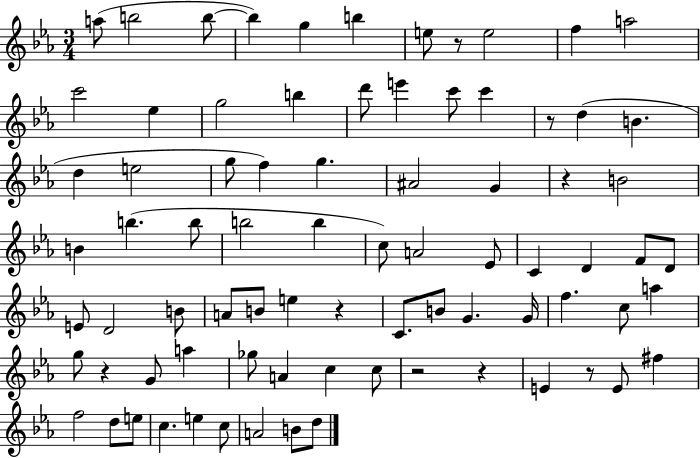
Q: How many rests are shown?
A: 8